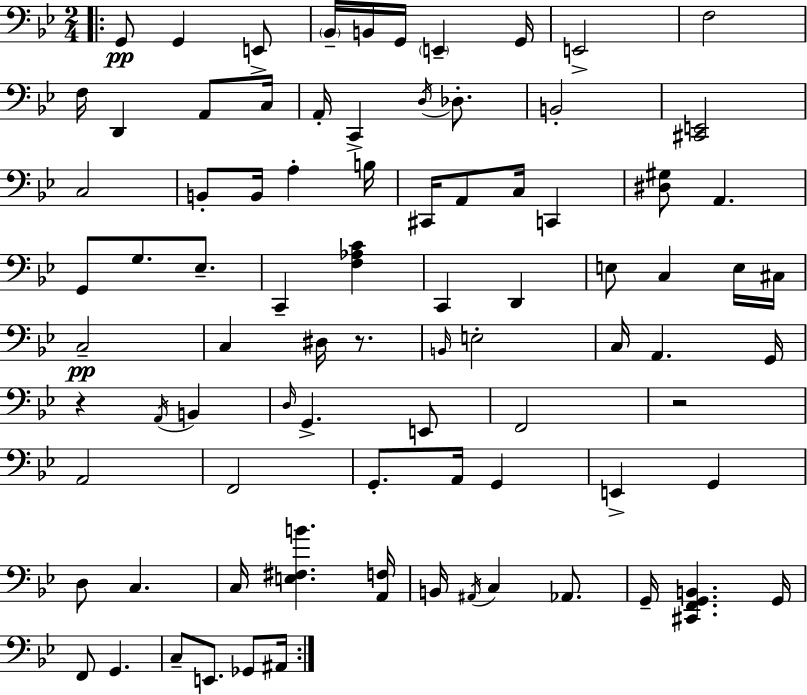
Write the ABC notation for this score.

X:1
T:
M:2/4
L:1/8
K:Bb clef=bass
|: !pp!G,, G,,2 !accent!=E,, | !tenuto!B,,/2 =B,,/2 G,,/2 !tenuto!=E,,2 G,,/2 | !accent!=E,,4 | F,4 |
F,/2 D,,2 A,, C,/2 | .A,,/2 !accent!C,,2 {/D,/2} ._D,3/2 | .=B,,4 | [^C,,=E,,]4 |
C,4 | .=B,, =B,,/2 .A,2 =B,/2 | ^C,,/2 A,, =C,/2 =C,,2 | [^D,^G,] A,,3 |
G,, G,3/2 !tenuto!E,3/2 | !tenuto!C,,2 [F,_A,C]2 | C,,2 D,,2 | =E, C,2 =E,/2 ^C,/2 |
!pp!!tenuto!C,4 | C,2 ^D,/2 z3/2 | {=B,,/2} .=E,4 | C,/2 A,,3 G,,/2 |
z2 {/A,,/2} =B,,2 | {D,/2} !accent!G,,3 =E,, | F,,4 | z4 |
A,,4 | F,,4 | .G,,3/2 A,,/2 G,,2 | !accent!=E,,2 G,,2 |
D, C,3 | C,/2 [=E,^F,=B]3 [A,,=F,]/2 | =B,,/2 {/^A,,/2} C,2 _A,,3/2 | !tenuto!G,,/2 [^C,,F,,G,,=B,,]3 G,,/2 |
F,, G,,3 | !tenuto!C, =E,,3/2 _G,, ^A,,/2 :|